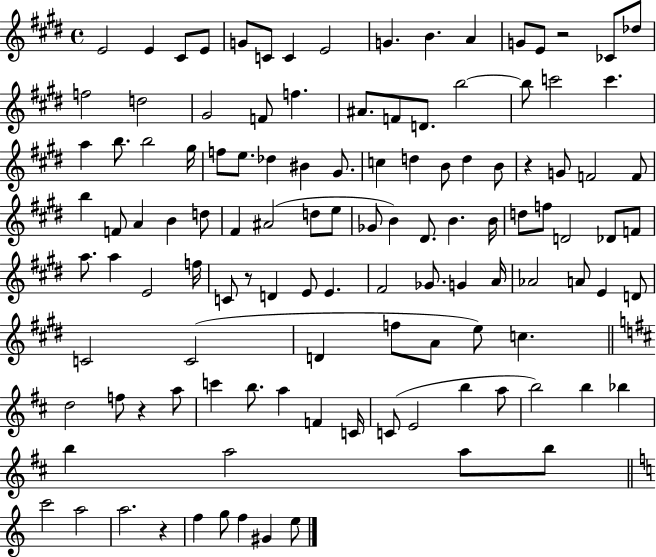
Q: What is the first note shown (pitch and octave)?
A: E4